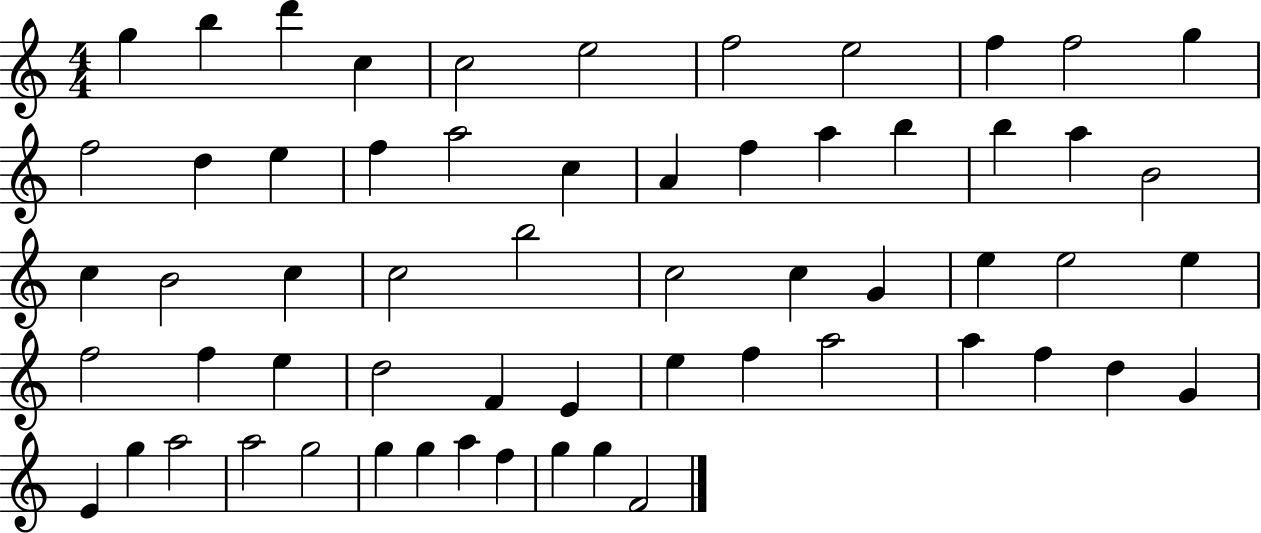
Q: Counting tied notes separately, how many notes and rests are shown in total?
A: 60